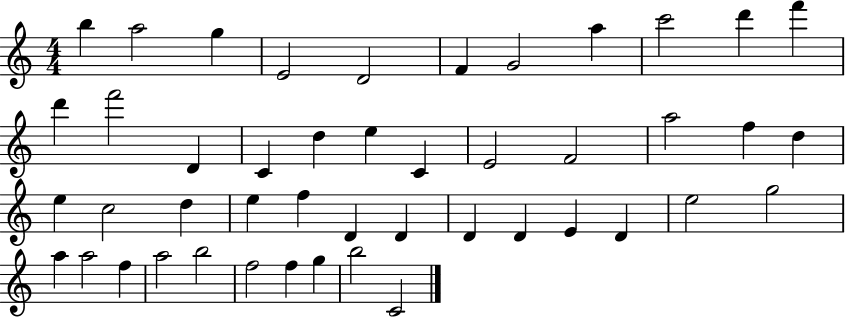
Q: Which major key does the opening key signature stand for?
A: C major